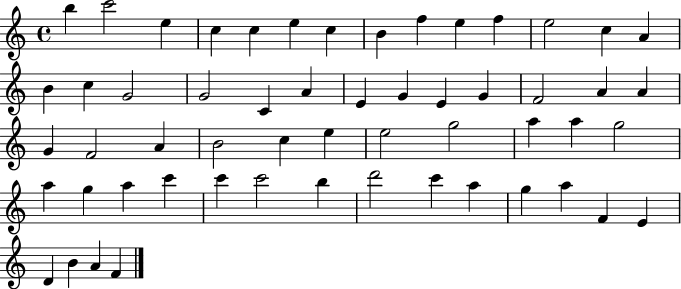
{
  \clef treble
  \time 4/4
  \defaultTimeSignature
  \key c \major
  b''4 c'''2 e''4 | c''4 c''4 e''4 c''4 | b'4 f''4 e''4 f''4 | e''2 c''4 a'4 | \break b'4 c''4 g'2 | g'2 c'4 a'4 | e'4 g'4 e'4 g'4 | f'2 a'4 a'4 | \break g'4 f'2 a'4 | b'2 c''4 e''4 | e''2 g''2 | a''4 a''4 g''2 | \break a''4 g''4 a''4 c'''4 | c'''4 c'''2 b''4 | d'''2 c'''4 a''4 | g''4 a''4 f'4 e'4 | \break d'4 b'4 a'4 f'4 | \bar "|."
}